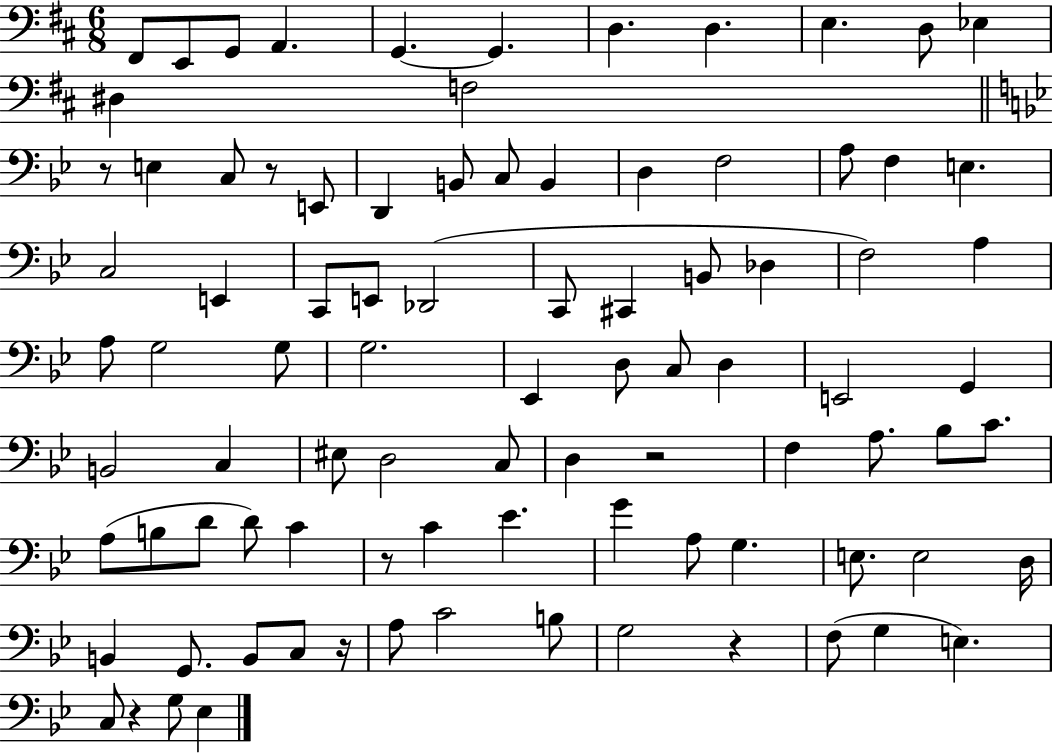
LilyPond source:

{
  \clef bass
  \numericTimeSignature
  \time 6/8
  \key d \major
  fis,8 e,8 g,8 a,4. | g,4.~ g,4. | d4. d4. | e4. d8 ees4 | \break dis4 f2 | \bar "||" \break \key bes \major r8 e4 c8 r8 e,8 | d,4 b,8 c8 b,4 | d4 f2 | a8 f4 e4. | \break c2 e,4 | c,8 e,8 des,2( | c,8 cis,4 b,8 des4 | f2) a4 | \break a8 g2 g8 | g2. | ees,4 d8 c8 d4 | e,2 g,4 | \break b,2 c4 | eis8 d2 c8 | d4 r2 | f4 a8. bes8 c'8. | \break a8( b8 d'8 d'8) c'4 | r8 c'4 ees'4. | g'4 a8 g4. | e8. e2 d16 | \break b,4 g,8. b,8 c8 r16 | a8 c'2 b8 | g2 r4 | f8( g4 e4.) | \break c8 r4 g8 ees4 | \bar "|."
}